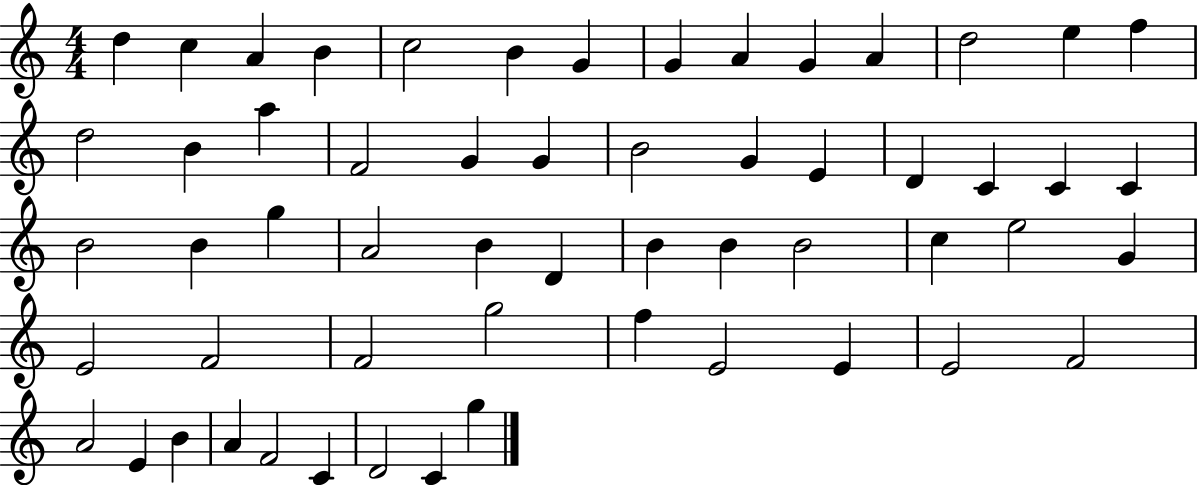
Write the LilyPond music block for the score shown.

{
  \clef treble
  \numericTimeSignature
  \time 4/4
  \key c \major
  d''4 c''4 a'4 b'4 | c''2 b'4 g'4 | g'4 a'4 g'4 a'4 | d''2 e''4 f''4 | \break d''2 b'4 a''4 | f'2 g'4 g'4 | b'2 g'4 e'4 | d'4 c'4 c'4 c'4 | \break b'2 b'4 g''4 | a'2 b'4 d'4 | b'4 b'4 b'2 | c''4 e''2 g'4 | \break e'2 f'2 | f'2 g''2 | f''4 e'2 e'4 | e'2 f'2 | \break a'2 e'4 b'4 | a'4 f'2 c'4 | d'2 c'4 g''4 | \bar "|."
}